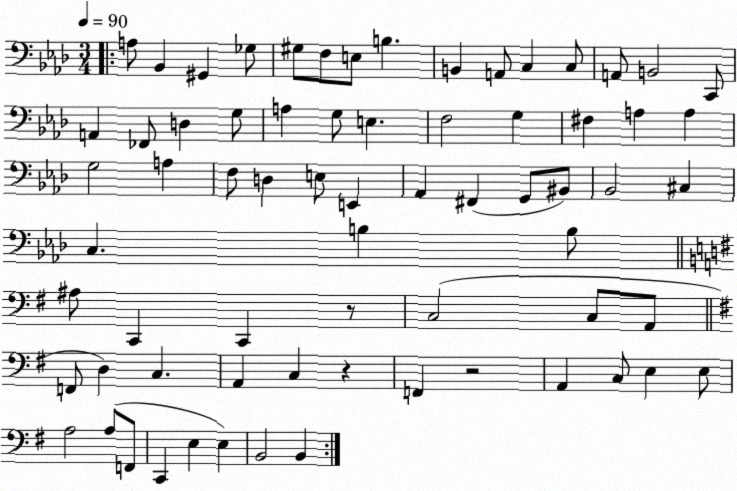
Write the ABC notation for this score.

X:1
T:
M:3/4
L:1/8
Q:1/4=90
K:Ab clef=bass
|: =A, B,,2 ^G,,2 _G, | ^G, F, =E, =B,3 | =B,,2 =A,, C,2 C, | =A,, =B,,4 C,, |
=A,,2 _F,, =D,2 G, | =A,2 G, =E,3 | F,4 G,2 | ^F,2 =A,2 =A,2 |
G,4 =A,2 | F, =D,2 =E, =E,,2 | A,,2 (^F,,2 G,, ^B,,) | B,,4 ^C,2 |
C,3 =B,2 =B, ||
K:Em clef=bass
^A, C,,2 C,,2 z | (C,4 C, A,, ||
K:Em clef=bass
=F,, D,2) C,3 | A,,2 C,2 z2 | =F,,2 z4 | A,,2 C, E,2 E, |
A,4 (A, =F,, | C,,2 E,2 E,2) | B,,4 B,,2 :|